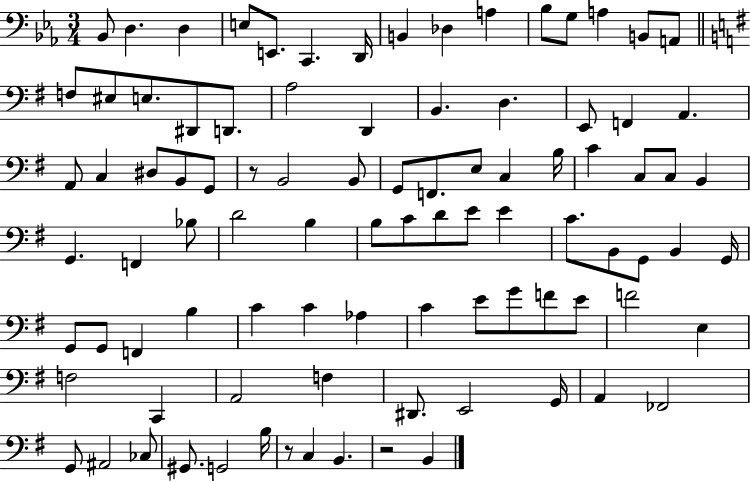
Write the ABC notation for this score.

X:1
T:
M:3/4
L:1/8
K:Eb clef=bass
B,, D,3 D,2 | =E, =E,,3/2 C,,3 D,,/2 | =B,,2 _D,2 =A,2 | B, G, =A,2 =B,, =A,, ||
K:Em clef=bass
=F, ^E, =E,3/2 ^D,, =D,,3/2 | A,4 D,,2 | B,,3 D,3 | E,, =F,,2 A,,3 |
A,, C,2 ^D, B,, G,, | z B,,4 B,, | G,, =F,,3/2 E, C,2 B,/2 | C2 C, C, B,,2 |
G,,3 =F,,2 _B, | D4 B,2 | B, C D E E2 | C3/2 B,, G,, B,,2 G,,/2 |
G,, G,, =F,,2 B,2 | C2 C2 _A,2 | C2 E G =F E | =F4 E,2 |
=F,4 C,,2 | A,,4 =F,2 | ^D,,3/2 E,,4 G,,/2 | A,,2 _F,,4 |
G,, ^A,,4 _C, | ^G,,3/2 =G,,4 B,/2 | z C,2 B,,3 | z4 B,,2 |]